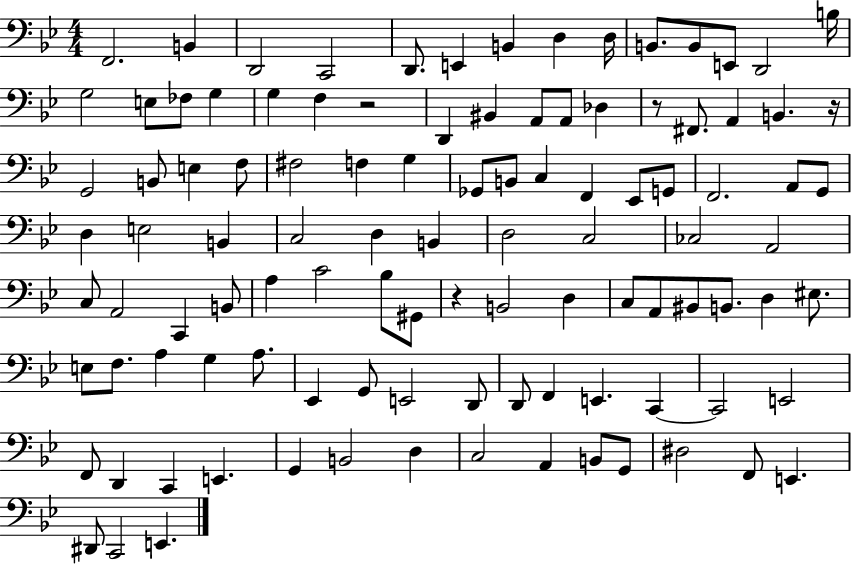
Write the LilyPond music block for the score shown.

{
  \clef bass
  \numericTimeSignature
  \time 4/4
  \key bes \major
  f,2. b,4 | d,2 c,2 | d,8. e,4 b,4 d4 d16 | b,8. b,8 e,8 d,2 b16 | \break g2 e8 fes8 g4 | g4 f4 r2 | d,4 bis,4 a,8 a,8 des4 | r8 fis,8. a,4 b,4. r16 | \break g,2 b,8 e4 f8 | fis2 f4 g4 | ges,8 b,8 c4 f,4 ees,8 g,8 | f,2. a,8 g,8 | \break d4 e2 b,4 | c2 d4 b,4 | d2 c2 | ces2 a,2 | \break c8 a,2 c,4 b,8 | a4 c'2 bes8 gis,8 | r4 b,2 d4 | c8 a,8 bis,8 b,8. d4 eis8. | \break e8 f8. a4 g4 a8. | ees,4 g,8 e,2 d,8 | d,8 f,4 e,4. c,4~ | c,2 e,2 | \break f,8 d,4 c,4 e,4. | g,4 b,2 d4 | c2 a,4 b,8 g,8 | dis2 f,8 e,4. | \break dis,8 c,2 e,4. | \bar "|."
}